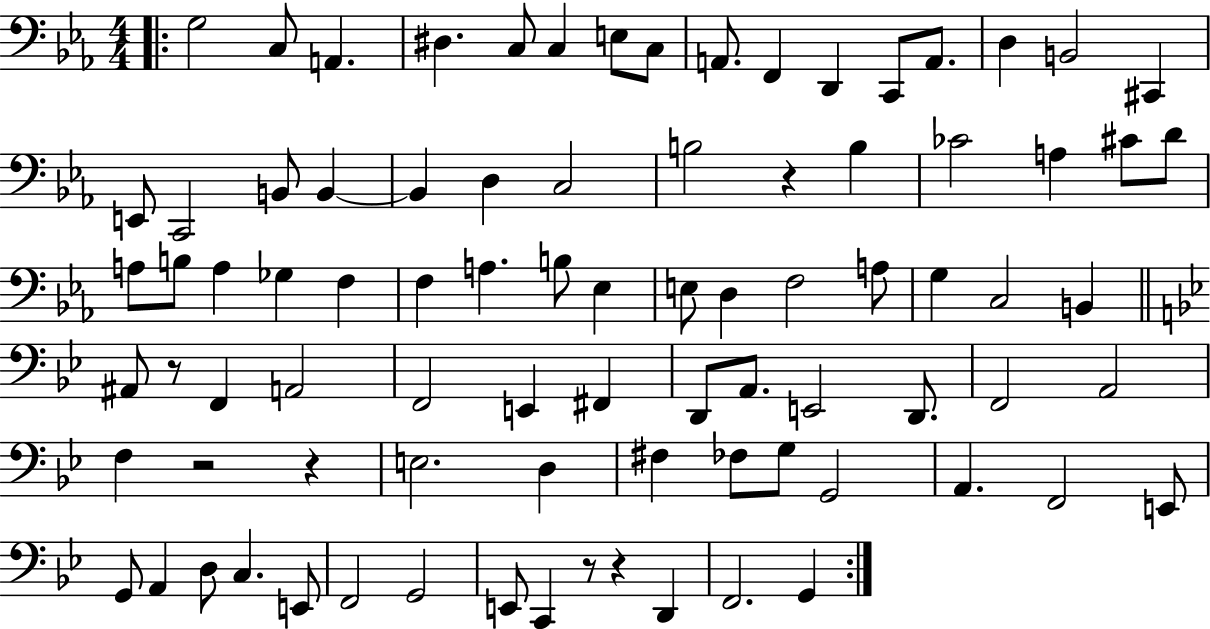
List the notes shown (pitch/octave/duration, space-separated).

G3/h C3/e A2/q. D#3/q. C3/e C3/q E3/e C3/e A2/e. F2/q D2/q C2/e A2/e. D3/q B2/h C#2/q E2/e C2/h B2/e B2/q B2/q D3/q C3/h B3/h R/q B3/q Cb4/h A3/q C#4/e D4/e A3/e B3/e A3/q Gb3/q F3/q F3/q A3/q. B3/e Eb3/q E3/e D3/q F3/h A3/e G3/q C3/h B2/q A#2/e R/e F2/q A2/h F2/h E2/q F#2/q D2/e A2/e. E2/h D2/e. F2/h A2/h F3/q R/h R/q E3/h. D3/q F#3/q Fb3/e G3/e G2/h A2/q. F2/h E2/e G2/e A2/q D3/e C3/q. E2/e F2/h G2/h E2/e C2/q R/e R/q D2/q F2/h. G2/q